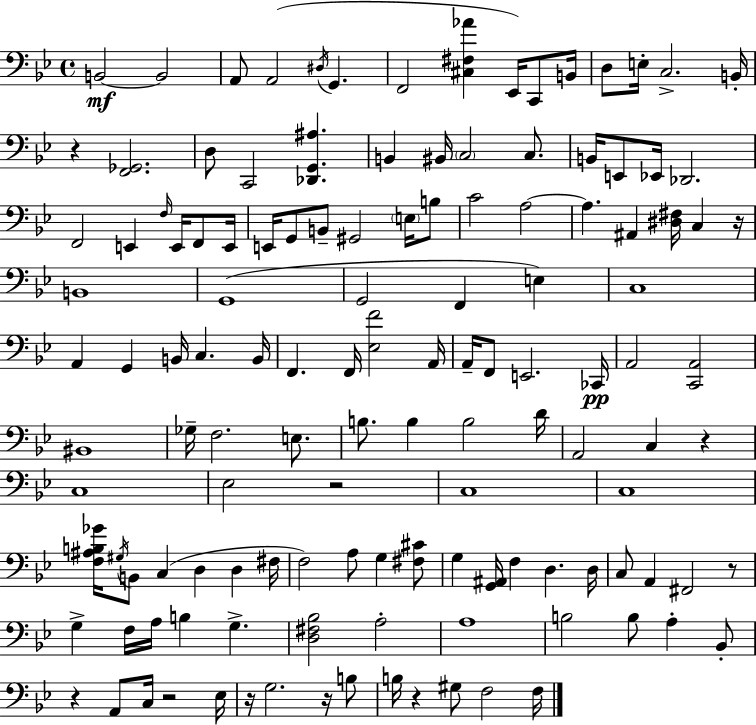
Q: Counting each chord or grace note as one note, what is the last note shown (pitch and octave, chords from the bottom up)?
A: F3